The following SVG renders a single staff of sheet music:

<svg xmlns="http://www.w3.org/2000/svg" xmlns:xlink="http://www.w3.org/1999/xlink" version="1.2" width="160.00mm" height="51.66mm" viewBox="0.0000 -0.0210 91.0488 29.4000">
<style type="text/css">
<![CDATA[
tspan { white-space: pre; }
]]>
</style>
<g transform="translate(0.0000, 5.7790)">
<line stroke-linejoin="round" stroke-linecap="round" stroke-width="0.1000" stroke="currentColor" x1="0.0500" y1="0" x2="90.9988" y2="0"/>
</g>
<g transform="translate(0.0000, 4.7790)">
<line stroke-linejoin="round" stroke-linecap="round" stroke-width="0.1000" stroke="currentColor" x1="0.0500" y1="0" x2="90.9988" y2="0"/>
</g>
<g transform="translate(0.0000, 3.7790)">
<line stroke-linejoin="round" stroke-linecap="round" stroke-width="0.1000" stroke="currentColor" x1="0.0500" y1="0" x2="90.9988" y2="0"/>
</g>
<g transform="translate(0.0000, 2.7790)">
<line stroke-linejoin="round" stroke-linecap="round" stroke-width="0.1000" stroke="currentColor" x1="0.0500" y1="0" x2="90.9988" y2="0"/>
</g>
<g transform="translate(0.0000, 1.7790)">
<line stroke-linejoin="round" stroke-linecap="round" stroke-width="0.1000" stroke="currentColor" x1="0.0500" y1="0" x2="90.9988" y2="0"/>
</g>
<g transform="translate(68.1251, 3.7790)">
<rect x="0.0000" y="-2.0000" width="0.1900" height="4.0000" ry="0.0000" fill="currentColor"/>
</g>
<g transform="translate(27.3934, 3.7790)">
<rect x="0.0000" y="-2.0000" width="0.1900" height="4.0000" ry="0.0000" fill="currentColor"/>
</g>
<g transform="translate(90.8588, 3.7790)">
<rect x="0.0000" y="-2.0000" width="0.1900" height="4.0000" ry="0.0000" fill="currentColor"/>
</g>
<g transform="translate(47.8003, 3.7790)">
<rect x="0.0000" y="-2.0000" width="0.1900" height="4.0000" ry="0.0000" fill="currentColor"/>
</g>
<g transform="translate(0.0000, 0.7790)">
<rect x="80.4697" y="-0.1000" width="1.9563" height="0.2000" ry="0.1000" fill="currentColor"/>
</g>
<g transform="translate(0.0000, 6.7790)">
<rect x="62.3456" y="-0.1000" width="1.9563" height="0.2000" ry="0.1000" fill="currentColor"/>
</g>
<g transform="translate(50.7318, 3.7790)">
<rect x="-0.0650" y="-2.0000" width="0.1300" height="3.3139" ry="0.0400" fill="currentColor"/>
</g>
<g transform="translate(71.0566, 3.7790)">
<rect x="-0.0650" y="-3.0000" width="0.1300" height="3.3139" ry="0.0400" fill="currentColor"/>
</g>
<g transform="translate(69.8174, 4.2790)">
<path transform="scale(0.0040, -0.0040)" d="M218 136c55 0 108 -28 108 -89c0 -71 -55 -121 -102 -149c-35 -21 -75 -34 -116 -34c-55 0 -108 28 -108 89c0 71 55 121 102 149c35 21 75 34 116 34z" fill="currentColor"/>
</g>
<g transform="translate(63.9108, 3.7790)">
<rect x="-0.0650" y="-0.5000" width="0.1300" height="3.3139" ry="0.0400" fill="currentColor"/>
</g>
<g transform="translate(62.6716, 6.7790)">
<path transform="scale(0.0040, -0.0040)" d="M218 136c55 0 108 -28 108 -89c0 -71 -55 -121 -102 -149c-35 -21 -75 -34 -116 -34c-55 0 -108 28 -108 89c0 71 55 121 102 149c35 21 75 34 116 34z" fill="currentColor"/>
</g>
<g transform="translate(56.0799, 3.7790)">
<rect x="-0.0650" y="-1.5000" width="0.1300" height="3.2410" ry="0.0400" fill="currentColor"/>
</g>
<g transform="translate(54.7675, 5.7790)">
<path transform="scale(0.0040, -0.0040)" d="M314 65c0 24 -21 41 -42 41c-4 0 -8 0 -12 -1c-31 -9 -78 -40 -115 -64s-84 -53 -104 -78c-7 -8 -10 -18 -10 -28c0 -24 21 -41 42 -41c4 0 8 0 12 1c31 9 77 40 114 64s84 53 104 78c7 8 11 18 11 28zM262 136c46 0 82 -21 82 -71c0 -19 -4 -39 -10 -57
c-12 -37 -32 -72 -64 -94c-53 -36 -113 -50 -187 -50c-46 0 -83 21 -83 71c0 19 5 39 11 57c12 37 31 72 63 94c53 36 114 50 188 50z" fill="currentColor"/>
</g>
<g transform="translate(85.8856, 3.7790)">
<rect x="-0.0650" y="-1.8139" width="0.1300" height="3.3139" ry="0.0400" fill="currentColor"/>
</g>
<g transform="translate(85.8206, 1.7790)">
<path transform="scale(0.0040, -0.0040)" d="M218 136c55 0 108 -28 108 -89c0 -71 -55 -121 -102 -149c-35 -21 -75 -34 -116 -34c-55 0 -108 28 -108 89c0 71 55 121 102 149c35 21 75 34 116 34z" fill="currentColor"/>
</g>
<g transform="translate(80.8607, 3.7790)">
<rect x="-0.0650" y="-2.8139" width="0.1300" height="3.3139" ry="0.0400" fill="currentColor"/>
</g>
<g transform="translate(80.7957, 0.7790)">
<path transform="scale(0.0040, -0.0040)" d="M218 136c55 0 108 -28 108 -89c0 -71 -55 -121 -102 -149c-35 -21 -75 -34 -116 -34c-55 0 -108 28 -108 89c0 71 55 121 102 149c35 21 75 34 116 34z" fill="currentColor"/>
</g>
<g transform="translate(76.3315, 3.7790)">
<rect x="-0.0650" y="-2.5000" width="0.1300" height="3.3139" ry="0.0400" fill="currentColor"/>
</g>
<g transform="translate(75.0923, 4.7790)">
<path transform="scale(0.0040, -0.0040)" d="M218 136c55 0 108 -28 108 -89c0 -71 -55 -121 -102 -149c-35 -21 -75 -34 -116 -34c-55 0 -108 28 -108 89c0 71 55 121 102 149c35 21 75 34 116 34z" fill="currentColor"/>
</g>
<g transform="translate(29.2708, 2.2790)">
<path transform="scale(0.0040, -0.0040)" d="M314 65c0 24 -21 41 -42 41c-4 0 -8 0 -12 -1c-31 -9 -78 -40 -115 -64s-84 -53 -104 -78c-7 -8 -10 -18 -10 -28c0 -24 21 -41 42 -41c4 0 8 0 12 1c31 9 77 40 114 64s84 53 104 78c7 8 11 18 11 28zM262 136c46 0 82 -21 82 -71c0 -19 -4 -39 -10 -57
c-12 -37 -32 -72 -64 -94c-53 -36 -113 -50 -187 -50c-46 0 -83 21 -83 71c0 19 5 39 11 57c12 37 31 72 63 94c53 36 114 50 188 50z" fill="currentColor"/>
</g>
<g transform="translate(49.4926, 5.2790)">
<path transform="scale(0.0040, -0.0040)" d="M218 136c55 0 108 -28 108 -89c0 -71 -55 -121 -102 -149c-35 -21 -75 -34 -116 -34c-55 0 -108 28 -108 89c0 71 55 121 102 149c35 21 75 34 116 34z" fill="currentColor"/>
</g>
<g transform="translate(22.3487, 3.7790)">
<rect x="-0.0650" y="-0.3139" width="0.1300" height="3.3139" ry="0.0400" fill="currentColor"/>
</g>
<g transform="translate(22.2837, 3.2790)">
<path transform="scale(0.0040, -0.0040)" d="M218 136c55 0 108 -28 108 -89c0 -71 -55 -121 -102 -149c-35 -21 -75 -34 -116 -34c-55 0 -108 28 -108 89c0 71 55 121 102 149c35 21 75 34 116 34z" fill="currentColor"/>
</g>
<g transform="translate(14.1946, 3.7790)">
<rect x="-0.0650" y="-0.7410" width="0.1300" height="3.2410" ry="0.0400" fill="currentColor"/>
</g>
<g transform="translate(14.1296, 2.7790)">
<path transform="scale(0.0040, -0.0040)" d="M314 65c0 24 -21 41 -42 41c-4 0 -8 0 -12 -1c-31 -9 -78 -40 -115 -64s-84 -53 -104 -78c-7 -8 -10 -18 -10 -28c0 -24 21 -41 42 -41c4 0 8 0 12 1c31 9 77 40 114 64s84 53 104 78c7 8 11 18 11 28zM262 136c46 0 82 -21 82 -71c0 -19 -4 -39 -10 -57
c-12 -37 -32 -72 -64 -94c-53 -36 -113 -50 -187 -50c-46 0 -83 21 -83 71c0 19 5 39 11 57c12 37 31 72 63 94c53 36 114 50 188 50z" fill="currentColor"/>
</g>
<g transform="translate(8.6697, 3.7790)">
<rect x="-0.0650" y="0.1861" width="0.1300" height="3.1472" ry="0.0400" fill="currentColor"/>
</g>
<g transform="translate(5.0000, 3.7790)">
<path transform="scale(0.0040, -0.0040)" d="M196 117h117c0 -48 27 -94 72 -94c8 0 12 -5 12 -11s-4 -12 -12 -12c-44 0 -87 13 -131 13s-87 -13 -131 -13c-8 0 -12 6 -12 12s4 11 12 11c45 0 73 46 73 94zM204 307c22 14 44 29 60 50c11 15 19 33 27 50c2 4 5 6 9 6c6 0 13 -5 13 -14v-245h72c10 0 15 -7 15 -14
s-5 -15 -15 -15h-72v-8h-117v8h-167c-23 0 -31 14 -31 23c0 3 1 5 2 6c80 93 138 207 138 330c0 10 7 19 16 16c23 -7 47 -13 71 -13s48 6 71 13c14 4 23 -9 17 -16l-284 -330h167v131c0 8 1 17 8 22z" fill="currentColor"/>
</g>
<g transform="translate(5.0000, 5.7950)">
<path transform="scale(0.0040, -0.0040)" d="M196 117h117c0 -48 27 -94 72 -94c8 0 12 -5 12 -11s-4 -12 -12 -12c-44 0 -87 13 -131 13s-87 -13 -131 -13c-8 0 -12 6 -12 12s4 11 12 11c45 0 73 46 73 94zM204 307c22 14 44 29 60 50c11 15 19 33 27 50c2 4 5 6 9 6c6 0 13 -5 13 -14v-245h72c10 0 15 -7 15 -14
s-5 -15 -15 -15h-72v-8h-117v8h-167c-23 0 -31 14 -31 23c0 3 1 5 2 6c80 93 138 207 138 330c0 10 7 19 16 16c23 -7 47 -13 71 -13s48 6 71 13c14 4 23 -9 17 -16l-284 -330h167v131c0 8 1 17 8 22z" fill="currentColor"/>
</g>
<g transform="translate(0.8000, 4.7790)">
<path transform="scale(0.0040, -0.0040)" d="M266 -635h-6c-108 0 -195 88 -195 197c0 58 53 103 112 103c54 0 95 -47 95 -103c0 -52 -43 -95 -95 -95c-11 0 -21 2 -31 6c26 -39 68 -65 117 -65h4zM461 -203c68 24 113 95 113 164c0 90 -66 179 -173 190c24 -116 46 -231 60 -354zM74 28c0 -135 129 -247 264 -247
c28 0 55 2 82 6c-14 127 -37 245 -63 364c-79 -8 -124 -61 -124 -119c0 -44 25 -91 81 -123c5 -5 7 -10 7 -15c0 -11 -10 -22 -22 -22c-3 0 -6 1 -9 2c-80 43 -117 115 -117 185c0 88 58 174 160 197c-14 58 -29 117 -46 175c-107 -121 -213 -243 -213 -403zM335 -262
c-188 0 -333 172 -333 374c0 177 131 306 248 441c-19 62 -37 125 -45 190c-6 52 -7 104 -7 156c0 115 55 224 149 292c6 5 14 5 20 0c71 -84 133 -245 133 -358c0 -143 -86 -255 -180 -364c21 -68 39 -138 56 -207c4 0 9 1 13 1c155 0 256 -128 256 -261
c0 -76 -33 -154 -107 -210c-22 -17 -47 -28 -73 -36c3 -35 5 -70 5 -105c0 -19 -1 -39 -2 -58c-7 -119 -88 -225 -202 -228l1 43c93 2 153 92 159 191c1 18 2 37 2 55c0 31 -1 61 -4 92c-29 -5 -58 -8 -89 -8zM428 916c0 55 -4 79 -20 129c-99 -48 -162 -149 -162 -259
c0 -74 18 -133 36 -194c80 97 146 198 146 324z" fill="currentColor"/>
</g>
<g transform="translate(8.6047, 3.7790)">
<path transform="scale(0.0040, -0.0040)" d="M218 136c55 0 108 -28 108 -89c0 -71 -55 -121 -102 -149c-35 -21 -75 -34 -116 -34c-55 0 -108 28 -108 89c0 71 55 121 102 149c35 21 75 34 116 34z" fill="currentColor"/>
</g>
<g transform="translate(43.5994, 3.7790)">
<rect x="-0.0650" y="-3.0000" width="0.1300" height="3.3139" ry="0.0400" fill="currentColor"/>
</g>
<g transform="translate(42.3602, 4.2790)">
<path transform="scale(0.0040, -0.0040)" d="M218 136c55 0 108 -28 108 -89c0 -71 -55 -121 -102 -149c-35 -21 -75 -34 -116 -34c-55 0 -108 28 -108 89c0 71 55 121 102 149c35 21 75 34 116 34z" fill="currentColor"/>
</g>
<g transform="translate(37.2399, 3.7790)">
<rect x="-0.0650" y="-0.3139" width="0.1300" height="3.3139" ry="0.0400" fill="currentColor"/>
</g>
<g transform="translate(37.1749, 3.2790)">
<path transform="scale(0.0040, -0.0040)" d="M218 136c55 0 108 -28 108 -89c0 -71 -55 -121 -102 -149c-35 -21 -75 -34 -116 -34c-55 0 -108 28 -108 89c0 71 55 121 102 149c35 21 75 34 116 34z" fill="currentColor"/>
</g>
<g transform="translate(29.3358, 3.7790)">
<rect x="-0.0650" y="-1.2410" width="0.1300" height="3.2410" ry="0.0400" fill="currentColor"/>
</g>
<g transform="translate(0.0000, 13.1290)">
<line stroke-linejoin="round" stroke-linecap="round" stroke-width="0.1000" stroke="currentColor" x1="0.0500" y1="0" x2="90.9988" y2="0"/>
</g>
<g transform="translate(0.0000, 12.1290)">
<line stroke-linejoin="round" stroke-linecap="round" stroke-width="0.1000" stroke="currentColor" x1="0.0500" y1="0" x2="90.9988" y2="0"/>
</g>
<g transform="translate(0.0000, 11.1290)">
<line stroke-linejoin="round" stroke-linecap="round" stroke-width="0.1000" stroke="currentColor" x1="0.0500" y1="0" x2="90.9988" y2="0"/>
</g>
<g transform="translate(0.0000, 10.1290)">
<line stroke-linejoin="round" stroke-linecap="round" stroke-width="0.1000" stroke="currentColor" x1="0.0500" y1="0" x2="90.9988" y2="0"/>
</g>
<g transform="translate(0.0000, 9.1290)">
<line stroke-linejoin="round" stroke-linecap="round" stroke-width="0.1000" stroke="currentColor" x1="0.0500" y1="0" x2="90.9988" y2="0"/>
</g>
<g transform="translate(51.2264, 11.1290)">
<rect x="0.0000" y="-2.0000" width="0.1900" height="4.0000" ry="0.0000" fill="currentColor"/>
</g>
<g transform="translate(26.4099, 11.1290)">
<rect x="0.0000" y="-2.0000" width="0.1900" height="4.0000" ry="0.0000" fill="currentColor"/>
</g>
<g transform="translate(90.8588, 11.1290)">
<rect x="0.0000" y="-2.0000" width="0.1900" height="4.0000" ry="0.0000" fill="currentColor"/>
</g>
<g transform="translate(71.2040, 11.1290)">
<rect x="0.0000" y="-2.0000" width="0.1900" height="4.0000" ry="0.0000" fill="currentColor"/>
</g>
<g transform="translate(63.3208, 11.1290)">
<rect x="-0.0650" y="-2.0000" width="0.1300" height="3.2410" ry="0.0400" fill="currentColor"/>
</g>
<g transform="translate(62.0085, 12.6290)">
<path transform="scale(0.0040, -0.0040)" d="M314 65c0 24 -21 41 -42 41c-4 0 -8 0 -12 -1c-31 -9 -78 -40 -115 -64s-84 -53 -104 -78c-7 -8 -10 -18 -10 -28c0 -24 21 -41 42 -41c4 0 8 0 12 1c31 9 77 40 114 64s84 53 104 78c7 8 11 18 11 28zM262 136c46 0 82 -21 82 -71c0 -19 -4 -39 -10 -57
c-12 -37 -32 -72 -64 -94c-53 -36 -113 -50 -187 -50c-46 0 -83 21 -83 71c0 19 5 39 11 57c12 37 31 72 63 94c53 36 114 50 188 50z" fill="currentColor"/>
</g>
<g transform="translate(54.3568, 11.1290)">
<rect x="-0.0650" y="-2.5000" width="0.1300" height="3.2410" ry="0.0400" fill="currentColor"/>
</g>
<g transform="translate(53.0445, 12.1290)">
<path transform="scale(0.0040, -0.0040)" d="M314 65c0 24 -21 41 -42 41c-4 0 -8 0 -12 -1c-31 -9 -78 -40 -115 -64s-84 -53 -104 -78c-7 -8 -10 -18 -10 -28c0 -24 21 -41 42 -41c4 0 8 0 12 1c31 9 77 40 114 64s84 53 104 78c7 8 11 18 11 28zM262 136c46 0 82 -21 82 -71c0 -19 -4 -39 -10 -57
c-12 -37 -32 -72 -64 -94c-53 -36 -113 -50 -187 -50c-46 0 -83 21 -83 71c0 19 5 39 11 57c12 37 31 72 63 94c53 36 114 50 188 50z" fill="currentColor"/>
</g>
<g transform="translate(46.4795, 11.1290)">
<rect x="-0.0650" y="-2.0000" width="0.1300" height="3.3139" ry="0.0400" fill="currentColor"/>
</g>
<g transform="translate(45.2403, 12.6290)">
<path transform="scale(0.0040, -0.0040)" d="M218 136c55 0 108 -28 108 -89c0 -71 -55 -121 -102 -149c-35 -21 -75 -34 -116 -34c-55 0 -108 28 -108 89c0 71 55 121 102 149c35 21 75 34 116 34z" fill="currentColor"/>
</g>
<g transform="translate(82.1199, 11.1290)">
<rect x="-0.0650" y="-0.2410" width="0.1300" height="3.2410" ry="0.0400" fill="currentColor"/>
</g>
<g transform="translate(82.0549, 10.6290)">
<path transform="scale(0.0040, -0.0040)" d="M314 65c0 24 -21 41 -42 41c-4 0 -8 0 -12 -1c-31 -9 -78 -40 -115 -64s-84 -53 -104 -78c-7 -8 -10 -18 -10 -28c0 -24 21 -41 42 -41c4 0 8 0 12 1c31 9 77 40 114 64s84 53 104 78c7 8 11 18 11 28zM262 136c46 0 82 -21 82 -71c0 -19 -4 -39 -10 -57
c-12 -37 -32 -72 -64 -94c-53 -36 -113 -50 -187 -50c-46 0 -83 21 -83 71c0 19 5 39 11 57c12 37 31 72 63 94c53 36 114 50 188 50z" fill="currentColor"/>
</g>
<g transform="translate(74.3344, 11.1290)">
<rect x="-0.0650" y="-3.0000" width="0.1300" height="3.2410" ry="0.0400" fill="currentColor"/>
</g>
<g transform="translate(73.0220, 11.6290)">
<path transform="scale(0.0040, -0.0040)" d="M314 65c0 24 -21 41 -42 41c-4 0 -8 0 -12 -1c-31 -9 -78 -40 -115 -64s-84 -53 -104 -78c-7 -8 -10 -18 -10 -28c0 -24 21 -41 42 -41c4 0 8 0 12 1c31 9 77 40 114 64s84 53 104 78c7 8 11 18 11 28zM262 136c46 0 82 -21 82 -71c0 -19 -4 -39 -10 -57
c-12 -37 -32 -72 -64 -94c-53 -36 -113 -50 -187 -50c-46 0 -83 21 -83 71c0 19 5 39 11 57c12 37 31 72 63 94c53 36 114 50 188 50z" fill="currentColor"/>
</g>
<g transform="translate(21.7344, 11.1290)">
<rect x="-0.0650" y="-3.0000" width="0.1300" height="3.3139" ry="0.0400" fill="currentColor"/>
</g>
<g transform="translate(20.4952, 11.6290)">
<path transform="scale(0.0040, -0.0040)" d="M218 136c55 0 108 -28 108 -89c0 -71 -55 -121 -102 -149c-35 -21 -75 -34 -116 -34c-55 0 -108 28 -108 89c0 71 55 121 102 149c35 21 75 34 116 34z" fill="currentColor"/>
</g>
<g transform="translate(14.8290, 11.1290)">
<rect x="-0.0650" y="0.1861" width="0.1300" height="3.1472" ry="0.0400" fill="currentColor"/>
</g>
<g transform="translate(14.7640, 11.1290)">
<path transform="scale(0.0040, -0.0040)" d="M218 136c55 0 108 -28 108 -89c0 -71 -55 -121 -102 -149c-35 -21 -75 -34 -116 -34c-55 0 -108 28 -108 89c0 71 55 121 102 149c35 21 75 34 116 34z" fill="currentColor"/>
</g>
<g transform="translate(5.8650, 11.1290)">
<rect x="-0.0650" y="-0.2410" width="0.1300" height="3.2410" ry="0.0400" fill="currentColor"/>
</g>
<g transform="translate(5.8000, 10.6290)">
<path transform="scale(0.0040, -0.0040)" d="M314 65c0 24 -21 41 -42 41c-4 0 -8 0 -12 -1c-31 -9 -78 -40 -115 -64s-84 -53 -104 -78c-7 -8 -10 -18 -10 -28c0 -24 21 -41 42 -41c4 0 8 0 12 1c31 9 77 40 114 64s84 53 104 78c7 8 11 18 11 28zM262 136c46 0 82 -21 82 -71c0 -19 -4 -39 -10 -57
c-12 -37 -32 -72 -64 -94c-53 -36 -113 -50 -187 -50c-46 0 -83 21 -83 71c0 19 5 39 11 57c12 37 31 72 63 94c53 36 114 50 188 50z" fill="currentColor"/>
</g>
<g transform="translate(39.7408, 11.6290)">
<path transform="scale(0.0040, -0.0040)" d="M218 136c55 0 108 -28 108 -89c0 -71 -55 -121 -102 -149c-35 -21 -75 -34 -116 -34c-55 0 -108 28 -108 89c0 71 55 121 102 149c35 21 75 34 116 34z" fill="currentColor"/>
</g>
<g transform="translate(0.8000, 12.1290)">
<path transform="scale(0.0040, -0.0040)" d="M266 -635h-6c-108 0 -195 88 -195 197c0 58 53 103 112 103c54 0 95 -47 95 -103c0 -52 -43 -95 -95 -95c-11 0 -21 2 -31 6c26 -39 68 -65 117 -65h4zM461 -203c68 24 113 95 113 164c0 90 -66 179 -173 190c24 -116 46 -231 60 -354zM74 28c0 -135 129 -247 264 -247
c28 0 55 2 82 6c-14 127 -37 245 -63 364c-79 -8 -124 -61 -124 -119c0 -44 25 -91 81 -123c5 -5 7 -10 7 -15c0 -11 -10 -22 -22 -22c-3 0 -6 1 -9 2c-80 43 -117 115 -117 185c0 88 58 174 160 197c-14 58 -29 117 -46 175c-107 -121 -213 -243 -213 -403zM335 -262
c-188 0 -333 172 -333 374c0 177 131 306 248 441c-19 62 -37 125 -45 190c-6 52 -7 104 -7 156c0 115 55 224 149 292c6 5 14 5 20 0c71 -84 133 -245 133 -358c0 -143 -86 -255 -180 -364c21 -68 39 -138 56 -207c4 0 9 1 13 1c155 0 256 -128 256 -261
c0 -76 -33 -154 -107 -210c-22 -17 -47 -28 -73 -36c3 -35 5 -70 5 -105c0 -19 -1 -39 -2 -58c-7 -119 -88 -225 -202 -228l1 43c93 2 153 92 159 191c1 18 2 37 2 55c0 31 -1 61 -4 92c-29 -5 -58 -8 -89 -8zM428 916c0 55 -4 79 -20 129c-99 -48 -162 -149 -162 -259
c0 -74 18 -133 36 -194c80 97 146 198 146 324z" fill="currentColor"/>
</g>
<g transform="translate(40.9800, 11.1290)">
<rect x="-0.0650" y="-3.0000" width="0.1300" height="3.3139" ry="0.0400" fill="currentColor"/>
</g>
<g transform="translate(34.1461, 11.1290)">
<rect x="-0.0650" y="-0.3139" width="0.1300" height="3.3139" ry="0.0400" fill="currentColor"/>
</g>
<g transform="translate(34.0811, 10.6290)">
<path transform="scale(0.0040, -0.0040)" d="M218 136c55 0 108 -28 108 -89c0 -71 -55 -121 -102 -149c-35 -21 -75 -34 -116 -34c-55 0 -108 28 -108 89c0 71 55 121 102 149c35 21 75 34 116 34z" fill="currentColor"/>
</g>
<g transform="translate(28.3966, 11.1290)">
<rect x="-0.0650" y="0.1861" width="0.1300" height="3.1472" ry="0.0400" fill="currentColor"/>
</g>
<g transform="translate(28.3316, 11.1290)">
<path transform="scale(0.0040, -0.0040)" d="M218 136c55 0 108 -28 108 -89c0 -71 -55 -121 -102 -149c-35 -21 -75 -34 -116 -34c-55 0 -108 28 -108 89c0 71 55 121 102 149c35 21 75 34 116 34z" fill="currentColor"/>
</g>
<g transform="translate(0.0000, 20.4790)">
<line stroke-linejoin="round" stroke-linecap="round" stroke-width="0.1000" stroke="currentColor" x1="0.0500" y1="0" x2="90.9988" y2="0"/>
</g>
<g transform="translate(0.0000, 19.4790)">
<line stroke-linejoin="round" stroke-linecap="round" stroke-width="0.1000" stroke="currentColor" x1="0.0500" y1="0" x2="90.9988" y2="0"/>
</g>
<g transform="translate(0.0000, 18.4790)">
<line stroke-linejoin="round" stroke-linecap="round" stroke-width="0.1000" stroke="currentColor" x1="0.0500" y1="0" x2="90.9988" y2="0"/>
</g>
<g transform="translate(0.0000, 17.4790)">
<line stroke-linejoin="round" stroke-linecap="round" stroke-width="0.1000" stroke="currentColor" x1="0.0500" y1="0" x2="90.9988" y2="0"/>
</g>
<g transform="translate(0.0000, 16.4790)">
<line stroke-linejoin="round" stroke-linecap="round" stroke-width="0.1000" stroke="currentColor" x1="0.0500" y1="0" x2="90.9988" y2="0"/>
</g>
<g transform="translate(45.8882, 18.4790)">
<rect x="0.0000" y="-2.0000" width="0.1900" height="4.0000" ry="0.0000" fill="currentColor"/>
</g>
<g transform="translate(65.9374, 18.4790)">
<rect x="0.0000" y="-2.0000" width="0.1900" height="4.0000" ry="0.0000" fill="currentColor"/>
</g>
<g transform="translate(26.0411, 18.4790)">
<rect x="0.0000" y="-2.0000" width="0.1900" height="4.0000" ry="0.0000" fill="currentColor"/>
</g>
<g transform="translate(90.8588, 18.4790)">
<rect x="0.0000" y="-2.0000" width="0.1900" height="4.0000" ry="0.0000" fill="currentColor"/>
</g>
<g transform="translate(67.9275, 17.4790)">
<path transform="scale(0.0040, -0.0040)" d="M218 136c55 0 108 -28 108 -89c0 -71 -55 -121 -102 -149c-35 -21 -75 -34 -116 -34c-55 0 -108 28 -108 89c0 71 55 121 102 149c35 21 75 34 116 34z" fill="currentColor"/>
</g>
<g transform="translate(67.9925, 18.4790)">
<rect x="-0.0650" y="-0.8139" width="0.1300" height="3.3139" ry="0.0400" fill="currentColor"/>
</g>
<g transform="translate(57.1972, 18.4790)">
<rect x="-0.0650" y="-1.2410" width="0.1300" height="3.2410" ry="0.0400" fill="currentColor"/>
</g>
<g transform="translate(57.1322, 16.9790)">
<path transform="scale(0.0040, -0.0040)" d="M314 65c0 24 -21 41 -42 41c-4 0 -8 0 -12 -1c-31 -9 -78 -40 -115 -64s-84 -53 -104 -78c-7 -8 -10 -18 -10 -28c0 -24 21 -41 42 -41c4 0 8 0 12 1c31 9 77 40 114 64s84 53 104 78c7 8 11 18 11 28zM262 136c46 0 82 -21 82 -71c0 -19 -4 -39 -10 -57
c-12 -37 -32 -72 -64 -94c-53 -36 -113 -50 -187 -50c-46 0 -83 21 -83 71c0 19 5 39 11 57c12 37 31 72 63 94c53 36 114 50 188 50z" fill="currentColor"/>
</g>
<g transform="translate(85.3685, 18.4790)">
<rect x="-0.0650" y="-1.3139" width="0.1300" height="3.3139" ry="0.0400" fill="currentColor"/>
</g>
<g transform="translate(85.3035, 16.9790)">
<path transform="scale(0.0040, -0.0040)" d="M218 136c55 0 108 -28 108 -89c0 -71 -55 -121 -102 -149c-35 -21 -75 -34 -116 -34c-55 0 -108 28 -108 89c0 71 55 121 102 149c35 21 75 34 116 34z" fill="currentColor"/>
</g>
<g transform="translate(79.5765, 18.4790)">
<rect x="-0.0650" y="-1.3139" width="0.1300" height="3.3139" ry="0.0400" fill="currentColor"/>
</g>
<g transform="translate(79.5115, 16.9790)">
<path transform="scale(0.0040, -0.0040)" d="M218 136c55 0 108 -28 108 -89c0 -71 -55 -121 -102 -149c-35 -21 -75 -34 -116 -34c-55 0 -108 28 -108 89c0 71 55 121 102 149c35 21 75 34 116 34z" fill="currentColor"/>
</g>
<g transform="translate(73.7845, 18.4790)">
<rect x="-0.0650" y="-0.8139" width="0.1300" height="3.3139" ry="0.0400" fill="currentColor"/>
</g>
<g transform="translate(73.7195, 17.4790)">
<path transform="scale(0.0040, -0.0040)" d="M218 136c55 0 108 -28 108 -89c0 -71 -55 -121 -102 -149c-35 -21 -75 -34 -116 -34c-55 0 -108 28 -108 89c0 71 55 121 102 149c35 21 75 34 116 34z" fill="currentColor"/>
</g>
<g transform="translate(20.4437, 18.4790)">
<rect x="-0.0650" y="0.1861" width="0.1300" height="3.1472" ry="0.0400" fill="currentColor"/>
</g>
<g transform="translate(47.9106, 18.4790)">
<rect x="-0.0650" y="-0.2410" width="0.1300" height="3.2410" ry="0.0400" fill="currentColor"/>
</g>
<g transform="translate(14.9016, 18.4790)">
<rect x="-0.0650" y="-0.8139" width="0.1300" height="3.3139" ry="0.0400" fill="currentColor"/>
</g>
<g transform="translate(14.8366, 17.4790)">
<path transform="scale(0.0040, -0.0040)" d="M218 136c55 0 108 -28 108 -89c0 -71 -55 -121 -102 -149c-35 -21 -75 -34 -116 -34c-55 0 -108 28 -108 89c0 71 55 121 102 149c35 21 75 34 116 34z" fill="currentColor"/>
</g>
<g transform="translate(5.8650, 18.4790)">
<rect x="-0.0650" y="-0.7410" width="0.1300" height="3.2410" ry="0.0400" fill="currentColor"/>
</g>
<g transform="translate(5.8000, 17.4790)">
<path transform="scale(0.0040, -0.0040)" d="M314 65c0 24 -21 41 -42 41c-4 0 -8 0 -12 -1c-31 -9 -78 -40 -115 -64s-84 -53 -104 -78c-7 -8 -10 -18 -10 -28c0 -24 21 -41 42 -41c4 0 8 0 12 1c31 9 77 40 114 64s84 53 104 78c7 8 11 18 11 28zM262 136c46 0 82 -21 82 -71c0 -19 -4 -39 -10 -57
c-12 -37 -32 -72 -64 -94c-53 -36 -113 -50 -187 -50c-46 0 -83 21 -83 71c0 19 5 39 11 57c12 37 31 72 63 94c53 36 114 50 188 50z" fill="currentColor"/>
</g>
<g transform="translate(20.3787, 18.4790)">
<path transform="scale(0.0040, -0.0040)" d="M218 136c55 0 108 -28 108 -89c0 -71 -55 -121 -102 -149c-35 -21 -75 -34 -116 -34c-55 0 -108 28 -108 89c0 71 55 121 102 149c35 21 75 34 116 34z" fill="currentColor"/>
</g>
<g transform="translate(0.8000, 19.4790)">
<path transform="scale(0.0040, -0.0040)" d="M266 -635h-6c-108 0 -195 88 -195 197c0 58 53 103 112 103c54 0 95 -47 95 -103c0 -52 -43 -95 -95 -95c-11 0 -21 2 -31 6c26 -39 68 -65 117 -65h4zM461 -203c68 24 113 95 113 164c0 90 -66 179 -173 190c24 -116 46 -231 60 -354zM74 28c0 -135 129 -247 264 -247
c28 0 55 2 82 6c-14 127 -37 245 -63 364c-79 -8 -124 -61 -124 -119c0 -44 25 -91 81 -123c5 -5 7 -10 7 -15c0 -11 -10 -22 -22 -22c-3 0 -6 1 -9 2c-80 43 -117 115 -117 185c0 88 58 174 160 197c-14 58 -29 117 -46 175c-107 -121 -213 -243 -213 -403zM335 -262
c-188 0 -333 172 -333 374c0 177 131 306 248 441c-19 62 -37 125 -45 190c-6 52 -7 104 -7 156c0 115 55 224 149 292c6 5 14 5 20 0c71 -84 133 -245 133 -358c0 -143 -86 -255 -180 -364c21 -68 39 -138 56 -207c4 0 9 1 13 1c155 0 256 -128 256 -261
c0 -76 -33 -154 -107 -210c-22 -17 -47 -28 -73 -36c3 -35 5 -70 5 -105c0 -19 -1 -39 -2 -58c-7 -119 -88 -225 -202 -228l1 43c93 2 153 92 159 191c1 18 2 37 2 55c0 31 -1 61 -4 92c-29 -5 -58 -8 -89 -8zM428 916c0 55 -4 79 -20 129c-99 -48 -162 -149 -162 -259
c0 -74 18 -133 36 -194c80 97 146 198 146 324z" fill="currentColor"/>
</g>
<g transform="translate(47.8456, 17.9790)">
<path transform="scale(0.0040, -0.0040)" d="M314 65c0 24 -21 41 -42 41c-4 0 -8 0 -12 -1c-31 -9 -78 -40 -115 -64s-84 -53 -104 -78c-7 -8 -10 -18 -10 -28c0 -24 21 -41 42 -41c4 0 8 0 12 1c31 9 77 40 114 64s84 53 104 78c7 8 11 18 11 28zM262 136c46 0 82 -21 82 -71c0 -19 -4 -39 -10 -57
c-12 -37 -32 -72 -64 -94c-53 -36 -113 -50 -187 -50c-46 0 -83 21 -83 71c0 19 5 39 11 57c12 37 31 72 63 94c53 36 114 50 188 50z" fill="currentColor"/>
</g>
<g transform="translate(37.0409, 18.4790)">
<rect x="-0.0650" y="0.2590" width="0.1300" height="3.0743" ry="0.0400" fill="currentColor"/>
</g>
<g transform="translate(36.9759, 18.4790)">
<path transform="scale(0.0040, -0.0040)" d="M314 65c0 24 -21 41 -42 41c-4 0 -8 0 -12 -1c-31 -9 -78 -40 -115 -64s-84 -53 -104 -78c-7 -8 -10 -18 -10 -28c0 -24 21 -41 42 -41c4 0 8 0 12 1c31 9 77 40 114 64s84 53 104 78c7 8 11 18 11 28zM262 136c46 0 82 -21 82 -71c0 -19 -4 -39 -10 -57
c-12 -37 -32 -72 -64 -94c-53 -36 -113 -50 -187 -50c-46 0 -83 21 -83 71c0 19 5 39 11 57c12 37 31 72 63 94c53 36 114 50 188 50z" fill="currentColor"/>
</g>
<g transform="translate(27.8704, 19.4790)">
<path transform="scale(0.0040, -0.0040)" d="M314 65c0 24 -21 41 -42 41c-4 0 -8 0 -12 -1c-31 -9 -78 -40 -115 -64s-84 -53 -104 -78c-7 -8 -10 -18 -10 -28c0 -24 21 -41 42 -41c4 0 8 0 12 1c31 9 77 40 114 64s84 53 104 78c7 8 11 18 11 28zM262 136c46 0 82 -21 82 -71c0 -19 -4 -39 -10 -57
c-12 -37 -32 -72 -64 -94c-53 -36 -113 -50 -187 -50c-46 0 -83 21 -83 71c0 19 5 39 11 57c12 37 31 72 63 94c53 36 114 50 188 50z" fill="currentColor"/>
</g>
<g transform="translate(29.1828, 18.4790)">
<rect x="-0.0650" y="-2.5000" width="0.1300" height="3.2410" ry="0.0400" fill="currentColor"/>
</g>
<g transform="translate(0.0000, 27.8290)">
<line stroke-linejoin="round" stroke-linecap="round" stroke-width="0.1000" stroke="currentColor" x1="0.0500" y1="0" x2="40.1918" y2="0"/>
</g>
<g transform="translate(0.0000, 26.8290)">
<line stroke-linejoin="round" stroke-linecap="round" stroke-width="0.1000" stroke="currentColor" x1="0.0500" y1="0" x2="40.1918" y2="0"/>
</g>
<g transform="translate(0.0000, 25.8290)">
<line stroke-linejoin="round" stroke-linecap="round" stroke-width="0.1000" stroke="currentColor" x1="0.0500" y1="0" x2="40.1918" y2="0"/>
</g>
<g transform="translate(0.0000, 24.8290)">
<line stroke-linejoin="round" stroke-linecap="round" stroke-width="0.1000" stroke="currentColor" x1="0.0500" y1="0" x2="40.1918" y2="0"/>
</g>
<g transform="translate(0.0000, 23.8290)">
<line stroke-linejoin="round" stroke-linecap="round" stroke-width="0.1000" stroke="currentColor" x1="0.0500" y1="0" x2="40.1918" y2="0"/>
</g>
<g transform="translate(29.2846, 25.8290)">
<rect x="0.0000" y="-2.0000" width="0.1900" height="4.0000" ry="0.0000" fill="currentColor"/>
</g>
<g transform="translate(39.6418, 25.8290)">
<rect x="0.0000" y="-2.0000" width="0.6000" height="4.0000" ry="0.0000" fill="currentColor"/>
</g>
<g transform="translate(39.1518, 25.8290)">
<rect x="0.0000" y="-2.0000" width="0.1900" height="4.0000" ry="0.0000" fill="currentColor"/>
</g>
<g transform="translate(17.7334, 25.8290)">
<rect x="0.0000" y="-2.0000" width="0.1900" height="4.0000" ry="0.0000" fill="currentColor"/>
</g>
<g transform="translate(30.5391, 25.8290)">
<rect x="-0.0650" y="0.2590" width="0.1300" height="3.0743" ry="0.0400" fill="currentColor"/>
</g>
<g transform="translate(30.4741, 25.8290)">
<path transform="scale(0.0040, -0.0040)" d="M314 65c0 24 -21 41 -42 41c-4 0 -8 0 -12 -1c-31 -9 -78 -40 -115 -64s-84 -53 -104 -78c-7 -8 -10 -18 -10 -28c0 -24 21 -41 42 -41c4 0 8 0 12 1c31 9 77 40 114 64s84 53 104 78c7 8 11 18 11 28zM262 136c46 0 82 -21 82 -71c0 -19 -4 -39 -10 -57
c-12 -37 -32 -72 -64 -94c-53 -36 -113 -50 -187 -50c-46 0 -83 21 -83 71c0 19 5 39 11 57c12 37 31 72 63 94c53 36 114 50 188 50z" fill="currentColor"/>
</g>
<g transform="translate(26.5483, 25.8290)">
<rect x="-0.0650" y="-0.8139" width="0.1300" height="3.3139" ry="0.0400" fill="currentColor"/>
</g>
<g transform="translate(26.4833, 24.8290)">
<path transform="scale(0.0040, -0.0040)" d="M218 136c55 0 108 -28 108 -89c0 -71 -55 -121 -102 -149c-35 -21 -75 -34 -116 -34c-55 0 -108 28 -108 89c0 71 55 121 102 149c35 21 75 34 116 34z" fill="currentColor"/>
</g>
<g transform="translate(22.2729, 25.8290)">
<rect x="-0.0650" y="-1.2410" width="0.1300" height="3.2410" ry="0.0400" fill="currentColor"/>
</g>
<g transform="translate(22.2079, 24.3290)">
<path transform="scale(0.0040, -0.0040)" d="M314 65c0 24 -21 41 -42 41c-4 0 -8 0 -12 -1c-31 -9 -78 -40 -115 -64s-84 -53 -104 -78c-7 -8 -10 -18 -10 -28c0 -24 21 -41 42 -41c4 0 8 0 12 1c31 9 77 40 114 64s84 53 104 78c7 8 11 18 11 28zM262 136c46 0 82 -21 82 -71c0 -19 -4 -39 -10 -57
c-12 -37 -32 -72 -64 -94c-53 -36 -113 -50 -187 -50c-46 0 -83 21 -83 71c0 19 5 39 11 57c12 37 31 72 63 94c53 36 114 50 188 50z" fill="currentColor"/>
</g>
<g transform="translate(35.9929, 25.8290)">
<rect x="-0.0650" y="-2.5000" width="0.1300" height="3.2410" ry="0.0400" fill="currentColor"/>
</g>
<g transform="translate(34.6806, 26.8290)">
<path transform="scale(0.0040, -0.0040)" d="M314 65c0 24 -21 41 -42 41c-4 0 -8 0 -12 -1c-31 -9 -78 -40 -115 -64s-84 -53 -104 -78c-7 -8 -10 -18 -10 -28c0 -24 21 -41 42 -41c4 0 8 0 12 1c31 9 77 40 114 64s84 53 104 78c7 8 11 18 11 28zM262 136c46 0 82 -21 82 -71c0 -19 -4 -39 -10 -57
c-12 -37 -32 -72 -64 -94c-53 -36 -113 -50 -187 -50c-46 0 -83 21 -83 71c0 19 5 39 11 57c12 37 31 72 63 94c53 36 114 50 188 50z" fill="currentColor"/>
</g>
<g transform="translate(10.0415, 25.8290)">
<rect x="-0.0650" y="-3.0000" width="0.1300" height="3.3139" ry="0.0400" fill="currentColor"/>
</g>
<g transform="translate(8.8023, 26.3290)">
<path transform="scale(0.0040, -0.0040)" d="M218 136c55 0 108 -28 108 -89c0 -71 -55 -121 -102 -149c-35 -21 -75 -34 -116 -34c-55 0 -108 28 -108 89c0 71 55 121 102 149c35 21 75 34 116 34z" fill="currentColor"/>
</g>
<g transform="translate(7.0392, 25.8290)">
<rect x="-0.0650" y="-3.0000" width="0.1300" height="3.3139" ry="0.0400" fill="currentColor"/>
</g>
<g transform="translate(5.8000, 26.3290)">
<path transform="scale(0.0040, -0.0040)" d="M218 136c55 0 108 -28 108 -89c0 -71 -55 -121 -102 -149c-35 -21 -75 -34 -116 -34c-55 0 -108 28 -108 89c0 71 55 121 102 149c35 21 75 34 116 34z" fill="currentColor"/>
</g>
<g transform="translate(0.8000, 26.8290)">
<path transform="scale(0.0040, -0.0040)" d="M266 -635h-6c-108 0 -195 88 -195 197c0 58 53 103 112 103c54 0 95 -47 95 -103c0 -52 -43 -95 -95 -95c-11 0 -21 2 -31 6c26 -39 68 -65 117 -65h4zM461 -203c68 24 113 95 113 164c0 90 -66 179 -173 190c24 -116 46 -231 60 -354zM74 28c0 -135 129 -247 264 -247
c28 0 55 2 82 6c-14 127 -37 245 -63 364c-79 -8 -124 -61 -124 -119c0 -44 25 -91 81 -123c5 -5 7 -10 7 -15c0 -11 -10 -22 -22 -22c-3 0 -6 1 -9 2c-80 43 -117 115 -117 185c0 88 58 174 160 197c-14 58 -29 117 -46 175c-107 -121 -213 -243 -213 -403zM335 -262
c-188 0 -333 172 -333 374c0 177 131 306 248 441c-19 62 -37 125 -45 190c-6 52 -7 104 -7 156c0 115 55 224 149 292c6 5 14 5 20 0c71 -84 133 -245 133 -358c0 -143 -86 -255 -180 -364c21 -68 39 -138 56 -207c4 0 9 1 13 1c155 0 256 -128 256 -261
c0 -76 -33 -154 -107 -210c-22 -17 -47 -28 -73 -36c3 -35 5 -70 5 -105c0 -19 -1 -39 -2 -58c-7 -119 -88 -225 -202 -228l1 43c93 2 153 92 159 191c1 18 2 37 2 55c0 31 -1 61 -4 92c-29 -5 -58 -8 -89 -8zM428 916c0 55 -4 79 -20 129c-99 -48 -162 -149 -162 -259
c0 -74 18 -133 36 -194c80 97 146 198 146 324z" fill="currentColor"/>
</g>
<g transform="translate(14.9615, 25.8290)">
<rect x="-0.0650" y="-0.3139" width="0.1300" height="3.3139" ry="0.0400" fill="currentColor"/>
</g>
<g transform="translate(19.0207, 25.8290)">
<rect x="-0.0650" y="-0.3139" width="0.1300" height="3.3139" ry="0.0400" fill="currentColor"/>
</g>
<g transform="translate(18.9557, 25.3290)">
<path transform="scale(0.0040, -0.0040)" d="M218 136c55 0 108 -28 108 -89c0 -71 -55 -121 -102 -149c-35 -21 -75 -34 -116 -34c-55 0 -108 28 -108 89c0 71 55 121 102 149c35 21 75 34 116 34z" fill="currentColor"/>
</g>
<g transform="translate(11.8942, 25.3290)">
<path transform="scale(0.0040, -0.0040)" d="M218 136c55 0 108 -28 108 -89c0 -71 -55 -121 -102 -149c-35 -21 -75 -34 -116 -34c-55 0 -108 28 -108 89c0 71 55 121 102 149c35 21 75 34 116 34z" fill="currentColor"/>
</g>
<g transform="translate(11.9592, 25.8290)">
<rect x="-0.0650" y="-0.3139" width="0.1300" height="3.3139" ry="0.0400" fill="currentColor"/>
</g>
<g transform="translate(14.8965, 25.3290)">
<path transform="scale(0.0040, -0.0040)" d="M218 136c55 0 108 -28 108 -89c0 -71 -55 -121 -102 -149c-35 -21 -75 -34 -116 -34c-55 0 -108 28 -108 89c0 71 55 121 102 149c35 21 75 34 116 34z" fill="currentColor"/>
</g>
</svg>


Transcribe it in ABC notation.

X:1
T:
M:4/4
L:1/8
K:C
B2 d4 c2 | e4 c2 A2 | F2 E4 C2 | A2 G2 a2 f2 |
c4 B2 A2 | B2 c2 A2 F2 | G4 F4 | A4 c4 |
d4 d2 B2 | G4 B4 | c4 e4 | d2 d2 e2 e2 |
A2 A2 c2 c2 | c2 e4 d2 | B4 G4 |]